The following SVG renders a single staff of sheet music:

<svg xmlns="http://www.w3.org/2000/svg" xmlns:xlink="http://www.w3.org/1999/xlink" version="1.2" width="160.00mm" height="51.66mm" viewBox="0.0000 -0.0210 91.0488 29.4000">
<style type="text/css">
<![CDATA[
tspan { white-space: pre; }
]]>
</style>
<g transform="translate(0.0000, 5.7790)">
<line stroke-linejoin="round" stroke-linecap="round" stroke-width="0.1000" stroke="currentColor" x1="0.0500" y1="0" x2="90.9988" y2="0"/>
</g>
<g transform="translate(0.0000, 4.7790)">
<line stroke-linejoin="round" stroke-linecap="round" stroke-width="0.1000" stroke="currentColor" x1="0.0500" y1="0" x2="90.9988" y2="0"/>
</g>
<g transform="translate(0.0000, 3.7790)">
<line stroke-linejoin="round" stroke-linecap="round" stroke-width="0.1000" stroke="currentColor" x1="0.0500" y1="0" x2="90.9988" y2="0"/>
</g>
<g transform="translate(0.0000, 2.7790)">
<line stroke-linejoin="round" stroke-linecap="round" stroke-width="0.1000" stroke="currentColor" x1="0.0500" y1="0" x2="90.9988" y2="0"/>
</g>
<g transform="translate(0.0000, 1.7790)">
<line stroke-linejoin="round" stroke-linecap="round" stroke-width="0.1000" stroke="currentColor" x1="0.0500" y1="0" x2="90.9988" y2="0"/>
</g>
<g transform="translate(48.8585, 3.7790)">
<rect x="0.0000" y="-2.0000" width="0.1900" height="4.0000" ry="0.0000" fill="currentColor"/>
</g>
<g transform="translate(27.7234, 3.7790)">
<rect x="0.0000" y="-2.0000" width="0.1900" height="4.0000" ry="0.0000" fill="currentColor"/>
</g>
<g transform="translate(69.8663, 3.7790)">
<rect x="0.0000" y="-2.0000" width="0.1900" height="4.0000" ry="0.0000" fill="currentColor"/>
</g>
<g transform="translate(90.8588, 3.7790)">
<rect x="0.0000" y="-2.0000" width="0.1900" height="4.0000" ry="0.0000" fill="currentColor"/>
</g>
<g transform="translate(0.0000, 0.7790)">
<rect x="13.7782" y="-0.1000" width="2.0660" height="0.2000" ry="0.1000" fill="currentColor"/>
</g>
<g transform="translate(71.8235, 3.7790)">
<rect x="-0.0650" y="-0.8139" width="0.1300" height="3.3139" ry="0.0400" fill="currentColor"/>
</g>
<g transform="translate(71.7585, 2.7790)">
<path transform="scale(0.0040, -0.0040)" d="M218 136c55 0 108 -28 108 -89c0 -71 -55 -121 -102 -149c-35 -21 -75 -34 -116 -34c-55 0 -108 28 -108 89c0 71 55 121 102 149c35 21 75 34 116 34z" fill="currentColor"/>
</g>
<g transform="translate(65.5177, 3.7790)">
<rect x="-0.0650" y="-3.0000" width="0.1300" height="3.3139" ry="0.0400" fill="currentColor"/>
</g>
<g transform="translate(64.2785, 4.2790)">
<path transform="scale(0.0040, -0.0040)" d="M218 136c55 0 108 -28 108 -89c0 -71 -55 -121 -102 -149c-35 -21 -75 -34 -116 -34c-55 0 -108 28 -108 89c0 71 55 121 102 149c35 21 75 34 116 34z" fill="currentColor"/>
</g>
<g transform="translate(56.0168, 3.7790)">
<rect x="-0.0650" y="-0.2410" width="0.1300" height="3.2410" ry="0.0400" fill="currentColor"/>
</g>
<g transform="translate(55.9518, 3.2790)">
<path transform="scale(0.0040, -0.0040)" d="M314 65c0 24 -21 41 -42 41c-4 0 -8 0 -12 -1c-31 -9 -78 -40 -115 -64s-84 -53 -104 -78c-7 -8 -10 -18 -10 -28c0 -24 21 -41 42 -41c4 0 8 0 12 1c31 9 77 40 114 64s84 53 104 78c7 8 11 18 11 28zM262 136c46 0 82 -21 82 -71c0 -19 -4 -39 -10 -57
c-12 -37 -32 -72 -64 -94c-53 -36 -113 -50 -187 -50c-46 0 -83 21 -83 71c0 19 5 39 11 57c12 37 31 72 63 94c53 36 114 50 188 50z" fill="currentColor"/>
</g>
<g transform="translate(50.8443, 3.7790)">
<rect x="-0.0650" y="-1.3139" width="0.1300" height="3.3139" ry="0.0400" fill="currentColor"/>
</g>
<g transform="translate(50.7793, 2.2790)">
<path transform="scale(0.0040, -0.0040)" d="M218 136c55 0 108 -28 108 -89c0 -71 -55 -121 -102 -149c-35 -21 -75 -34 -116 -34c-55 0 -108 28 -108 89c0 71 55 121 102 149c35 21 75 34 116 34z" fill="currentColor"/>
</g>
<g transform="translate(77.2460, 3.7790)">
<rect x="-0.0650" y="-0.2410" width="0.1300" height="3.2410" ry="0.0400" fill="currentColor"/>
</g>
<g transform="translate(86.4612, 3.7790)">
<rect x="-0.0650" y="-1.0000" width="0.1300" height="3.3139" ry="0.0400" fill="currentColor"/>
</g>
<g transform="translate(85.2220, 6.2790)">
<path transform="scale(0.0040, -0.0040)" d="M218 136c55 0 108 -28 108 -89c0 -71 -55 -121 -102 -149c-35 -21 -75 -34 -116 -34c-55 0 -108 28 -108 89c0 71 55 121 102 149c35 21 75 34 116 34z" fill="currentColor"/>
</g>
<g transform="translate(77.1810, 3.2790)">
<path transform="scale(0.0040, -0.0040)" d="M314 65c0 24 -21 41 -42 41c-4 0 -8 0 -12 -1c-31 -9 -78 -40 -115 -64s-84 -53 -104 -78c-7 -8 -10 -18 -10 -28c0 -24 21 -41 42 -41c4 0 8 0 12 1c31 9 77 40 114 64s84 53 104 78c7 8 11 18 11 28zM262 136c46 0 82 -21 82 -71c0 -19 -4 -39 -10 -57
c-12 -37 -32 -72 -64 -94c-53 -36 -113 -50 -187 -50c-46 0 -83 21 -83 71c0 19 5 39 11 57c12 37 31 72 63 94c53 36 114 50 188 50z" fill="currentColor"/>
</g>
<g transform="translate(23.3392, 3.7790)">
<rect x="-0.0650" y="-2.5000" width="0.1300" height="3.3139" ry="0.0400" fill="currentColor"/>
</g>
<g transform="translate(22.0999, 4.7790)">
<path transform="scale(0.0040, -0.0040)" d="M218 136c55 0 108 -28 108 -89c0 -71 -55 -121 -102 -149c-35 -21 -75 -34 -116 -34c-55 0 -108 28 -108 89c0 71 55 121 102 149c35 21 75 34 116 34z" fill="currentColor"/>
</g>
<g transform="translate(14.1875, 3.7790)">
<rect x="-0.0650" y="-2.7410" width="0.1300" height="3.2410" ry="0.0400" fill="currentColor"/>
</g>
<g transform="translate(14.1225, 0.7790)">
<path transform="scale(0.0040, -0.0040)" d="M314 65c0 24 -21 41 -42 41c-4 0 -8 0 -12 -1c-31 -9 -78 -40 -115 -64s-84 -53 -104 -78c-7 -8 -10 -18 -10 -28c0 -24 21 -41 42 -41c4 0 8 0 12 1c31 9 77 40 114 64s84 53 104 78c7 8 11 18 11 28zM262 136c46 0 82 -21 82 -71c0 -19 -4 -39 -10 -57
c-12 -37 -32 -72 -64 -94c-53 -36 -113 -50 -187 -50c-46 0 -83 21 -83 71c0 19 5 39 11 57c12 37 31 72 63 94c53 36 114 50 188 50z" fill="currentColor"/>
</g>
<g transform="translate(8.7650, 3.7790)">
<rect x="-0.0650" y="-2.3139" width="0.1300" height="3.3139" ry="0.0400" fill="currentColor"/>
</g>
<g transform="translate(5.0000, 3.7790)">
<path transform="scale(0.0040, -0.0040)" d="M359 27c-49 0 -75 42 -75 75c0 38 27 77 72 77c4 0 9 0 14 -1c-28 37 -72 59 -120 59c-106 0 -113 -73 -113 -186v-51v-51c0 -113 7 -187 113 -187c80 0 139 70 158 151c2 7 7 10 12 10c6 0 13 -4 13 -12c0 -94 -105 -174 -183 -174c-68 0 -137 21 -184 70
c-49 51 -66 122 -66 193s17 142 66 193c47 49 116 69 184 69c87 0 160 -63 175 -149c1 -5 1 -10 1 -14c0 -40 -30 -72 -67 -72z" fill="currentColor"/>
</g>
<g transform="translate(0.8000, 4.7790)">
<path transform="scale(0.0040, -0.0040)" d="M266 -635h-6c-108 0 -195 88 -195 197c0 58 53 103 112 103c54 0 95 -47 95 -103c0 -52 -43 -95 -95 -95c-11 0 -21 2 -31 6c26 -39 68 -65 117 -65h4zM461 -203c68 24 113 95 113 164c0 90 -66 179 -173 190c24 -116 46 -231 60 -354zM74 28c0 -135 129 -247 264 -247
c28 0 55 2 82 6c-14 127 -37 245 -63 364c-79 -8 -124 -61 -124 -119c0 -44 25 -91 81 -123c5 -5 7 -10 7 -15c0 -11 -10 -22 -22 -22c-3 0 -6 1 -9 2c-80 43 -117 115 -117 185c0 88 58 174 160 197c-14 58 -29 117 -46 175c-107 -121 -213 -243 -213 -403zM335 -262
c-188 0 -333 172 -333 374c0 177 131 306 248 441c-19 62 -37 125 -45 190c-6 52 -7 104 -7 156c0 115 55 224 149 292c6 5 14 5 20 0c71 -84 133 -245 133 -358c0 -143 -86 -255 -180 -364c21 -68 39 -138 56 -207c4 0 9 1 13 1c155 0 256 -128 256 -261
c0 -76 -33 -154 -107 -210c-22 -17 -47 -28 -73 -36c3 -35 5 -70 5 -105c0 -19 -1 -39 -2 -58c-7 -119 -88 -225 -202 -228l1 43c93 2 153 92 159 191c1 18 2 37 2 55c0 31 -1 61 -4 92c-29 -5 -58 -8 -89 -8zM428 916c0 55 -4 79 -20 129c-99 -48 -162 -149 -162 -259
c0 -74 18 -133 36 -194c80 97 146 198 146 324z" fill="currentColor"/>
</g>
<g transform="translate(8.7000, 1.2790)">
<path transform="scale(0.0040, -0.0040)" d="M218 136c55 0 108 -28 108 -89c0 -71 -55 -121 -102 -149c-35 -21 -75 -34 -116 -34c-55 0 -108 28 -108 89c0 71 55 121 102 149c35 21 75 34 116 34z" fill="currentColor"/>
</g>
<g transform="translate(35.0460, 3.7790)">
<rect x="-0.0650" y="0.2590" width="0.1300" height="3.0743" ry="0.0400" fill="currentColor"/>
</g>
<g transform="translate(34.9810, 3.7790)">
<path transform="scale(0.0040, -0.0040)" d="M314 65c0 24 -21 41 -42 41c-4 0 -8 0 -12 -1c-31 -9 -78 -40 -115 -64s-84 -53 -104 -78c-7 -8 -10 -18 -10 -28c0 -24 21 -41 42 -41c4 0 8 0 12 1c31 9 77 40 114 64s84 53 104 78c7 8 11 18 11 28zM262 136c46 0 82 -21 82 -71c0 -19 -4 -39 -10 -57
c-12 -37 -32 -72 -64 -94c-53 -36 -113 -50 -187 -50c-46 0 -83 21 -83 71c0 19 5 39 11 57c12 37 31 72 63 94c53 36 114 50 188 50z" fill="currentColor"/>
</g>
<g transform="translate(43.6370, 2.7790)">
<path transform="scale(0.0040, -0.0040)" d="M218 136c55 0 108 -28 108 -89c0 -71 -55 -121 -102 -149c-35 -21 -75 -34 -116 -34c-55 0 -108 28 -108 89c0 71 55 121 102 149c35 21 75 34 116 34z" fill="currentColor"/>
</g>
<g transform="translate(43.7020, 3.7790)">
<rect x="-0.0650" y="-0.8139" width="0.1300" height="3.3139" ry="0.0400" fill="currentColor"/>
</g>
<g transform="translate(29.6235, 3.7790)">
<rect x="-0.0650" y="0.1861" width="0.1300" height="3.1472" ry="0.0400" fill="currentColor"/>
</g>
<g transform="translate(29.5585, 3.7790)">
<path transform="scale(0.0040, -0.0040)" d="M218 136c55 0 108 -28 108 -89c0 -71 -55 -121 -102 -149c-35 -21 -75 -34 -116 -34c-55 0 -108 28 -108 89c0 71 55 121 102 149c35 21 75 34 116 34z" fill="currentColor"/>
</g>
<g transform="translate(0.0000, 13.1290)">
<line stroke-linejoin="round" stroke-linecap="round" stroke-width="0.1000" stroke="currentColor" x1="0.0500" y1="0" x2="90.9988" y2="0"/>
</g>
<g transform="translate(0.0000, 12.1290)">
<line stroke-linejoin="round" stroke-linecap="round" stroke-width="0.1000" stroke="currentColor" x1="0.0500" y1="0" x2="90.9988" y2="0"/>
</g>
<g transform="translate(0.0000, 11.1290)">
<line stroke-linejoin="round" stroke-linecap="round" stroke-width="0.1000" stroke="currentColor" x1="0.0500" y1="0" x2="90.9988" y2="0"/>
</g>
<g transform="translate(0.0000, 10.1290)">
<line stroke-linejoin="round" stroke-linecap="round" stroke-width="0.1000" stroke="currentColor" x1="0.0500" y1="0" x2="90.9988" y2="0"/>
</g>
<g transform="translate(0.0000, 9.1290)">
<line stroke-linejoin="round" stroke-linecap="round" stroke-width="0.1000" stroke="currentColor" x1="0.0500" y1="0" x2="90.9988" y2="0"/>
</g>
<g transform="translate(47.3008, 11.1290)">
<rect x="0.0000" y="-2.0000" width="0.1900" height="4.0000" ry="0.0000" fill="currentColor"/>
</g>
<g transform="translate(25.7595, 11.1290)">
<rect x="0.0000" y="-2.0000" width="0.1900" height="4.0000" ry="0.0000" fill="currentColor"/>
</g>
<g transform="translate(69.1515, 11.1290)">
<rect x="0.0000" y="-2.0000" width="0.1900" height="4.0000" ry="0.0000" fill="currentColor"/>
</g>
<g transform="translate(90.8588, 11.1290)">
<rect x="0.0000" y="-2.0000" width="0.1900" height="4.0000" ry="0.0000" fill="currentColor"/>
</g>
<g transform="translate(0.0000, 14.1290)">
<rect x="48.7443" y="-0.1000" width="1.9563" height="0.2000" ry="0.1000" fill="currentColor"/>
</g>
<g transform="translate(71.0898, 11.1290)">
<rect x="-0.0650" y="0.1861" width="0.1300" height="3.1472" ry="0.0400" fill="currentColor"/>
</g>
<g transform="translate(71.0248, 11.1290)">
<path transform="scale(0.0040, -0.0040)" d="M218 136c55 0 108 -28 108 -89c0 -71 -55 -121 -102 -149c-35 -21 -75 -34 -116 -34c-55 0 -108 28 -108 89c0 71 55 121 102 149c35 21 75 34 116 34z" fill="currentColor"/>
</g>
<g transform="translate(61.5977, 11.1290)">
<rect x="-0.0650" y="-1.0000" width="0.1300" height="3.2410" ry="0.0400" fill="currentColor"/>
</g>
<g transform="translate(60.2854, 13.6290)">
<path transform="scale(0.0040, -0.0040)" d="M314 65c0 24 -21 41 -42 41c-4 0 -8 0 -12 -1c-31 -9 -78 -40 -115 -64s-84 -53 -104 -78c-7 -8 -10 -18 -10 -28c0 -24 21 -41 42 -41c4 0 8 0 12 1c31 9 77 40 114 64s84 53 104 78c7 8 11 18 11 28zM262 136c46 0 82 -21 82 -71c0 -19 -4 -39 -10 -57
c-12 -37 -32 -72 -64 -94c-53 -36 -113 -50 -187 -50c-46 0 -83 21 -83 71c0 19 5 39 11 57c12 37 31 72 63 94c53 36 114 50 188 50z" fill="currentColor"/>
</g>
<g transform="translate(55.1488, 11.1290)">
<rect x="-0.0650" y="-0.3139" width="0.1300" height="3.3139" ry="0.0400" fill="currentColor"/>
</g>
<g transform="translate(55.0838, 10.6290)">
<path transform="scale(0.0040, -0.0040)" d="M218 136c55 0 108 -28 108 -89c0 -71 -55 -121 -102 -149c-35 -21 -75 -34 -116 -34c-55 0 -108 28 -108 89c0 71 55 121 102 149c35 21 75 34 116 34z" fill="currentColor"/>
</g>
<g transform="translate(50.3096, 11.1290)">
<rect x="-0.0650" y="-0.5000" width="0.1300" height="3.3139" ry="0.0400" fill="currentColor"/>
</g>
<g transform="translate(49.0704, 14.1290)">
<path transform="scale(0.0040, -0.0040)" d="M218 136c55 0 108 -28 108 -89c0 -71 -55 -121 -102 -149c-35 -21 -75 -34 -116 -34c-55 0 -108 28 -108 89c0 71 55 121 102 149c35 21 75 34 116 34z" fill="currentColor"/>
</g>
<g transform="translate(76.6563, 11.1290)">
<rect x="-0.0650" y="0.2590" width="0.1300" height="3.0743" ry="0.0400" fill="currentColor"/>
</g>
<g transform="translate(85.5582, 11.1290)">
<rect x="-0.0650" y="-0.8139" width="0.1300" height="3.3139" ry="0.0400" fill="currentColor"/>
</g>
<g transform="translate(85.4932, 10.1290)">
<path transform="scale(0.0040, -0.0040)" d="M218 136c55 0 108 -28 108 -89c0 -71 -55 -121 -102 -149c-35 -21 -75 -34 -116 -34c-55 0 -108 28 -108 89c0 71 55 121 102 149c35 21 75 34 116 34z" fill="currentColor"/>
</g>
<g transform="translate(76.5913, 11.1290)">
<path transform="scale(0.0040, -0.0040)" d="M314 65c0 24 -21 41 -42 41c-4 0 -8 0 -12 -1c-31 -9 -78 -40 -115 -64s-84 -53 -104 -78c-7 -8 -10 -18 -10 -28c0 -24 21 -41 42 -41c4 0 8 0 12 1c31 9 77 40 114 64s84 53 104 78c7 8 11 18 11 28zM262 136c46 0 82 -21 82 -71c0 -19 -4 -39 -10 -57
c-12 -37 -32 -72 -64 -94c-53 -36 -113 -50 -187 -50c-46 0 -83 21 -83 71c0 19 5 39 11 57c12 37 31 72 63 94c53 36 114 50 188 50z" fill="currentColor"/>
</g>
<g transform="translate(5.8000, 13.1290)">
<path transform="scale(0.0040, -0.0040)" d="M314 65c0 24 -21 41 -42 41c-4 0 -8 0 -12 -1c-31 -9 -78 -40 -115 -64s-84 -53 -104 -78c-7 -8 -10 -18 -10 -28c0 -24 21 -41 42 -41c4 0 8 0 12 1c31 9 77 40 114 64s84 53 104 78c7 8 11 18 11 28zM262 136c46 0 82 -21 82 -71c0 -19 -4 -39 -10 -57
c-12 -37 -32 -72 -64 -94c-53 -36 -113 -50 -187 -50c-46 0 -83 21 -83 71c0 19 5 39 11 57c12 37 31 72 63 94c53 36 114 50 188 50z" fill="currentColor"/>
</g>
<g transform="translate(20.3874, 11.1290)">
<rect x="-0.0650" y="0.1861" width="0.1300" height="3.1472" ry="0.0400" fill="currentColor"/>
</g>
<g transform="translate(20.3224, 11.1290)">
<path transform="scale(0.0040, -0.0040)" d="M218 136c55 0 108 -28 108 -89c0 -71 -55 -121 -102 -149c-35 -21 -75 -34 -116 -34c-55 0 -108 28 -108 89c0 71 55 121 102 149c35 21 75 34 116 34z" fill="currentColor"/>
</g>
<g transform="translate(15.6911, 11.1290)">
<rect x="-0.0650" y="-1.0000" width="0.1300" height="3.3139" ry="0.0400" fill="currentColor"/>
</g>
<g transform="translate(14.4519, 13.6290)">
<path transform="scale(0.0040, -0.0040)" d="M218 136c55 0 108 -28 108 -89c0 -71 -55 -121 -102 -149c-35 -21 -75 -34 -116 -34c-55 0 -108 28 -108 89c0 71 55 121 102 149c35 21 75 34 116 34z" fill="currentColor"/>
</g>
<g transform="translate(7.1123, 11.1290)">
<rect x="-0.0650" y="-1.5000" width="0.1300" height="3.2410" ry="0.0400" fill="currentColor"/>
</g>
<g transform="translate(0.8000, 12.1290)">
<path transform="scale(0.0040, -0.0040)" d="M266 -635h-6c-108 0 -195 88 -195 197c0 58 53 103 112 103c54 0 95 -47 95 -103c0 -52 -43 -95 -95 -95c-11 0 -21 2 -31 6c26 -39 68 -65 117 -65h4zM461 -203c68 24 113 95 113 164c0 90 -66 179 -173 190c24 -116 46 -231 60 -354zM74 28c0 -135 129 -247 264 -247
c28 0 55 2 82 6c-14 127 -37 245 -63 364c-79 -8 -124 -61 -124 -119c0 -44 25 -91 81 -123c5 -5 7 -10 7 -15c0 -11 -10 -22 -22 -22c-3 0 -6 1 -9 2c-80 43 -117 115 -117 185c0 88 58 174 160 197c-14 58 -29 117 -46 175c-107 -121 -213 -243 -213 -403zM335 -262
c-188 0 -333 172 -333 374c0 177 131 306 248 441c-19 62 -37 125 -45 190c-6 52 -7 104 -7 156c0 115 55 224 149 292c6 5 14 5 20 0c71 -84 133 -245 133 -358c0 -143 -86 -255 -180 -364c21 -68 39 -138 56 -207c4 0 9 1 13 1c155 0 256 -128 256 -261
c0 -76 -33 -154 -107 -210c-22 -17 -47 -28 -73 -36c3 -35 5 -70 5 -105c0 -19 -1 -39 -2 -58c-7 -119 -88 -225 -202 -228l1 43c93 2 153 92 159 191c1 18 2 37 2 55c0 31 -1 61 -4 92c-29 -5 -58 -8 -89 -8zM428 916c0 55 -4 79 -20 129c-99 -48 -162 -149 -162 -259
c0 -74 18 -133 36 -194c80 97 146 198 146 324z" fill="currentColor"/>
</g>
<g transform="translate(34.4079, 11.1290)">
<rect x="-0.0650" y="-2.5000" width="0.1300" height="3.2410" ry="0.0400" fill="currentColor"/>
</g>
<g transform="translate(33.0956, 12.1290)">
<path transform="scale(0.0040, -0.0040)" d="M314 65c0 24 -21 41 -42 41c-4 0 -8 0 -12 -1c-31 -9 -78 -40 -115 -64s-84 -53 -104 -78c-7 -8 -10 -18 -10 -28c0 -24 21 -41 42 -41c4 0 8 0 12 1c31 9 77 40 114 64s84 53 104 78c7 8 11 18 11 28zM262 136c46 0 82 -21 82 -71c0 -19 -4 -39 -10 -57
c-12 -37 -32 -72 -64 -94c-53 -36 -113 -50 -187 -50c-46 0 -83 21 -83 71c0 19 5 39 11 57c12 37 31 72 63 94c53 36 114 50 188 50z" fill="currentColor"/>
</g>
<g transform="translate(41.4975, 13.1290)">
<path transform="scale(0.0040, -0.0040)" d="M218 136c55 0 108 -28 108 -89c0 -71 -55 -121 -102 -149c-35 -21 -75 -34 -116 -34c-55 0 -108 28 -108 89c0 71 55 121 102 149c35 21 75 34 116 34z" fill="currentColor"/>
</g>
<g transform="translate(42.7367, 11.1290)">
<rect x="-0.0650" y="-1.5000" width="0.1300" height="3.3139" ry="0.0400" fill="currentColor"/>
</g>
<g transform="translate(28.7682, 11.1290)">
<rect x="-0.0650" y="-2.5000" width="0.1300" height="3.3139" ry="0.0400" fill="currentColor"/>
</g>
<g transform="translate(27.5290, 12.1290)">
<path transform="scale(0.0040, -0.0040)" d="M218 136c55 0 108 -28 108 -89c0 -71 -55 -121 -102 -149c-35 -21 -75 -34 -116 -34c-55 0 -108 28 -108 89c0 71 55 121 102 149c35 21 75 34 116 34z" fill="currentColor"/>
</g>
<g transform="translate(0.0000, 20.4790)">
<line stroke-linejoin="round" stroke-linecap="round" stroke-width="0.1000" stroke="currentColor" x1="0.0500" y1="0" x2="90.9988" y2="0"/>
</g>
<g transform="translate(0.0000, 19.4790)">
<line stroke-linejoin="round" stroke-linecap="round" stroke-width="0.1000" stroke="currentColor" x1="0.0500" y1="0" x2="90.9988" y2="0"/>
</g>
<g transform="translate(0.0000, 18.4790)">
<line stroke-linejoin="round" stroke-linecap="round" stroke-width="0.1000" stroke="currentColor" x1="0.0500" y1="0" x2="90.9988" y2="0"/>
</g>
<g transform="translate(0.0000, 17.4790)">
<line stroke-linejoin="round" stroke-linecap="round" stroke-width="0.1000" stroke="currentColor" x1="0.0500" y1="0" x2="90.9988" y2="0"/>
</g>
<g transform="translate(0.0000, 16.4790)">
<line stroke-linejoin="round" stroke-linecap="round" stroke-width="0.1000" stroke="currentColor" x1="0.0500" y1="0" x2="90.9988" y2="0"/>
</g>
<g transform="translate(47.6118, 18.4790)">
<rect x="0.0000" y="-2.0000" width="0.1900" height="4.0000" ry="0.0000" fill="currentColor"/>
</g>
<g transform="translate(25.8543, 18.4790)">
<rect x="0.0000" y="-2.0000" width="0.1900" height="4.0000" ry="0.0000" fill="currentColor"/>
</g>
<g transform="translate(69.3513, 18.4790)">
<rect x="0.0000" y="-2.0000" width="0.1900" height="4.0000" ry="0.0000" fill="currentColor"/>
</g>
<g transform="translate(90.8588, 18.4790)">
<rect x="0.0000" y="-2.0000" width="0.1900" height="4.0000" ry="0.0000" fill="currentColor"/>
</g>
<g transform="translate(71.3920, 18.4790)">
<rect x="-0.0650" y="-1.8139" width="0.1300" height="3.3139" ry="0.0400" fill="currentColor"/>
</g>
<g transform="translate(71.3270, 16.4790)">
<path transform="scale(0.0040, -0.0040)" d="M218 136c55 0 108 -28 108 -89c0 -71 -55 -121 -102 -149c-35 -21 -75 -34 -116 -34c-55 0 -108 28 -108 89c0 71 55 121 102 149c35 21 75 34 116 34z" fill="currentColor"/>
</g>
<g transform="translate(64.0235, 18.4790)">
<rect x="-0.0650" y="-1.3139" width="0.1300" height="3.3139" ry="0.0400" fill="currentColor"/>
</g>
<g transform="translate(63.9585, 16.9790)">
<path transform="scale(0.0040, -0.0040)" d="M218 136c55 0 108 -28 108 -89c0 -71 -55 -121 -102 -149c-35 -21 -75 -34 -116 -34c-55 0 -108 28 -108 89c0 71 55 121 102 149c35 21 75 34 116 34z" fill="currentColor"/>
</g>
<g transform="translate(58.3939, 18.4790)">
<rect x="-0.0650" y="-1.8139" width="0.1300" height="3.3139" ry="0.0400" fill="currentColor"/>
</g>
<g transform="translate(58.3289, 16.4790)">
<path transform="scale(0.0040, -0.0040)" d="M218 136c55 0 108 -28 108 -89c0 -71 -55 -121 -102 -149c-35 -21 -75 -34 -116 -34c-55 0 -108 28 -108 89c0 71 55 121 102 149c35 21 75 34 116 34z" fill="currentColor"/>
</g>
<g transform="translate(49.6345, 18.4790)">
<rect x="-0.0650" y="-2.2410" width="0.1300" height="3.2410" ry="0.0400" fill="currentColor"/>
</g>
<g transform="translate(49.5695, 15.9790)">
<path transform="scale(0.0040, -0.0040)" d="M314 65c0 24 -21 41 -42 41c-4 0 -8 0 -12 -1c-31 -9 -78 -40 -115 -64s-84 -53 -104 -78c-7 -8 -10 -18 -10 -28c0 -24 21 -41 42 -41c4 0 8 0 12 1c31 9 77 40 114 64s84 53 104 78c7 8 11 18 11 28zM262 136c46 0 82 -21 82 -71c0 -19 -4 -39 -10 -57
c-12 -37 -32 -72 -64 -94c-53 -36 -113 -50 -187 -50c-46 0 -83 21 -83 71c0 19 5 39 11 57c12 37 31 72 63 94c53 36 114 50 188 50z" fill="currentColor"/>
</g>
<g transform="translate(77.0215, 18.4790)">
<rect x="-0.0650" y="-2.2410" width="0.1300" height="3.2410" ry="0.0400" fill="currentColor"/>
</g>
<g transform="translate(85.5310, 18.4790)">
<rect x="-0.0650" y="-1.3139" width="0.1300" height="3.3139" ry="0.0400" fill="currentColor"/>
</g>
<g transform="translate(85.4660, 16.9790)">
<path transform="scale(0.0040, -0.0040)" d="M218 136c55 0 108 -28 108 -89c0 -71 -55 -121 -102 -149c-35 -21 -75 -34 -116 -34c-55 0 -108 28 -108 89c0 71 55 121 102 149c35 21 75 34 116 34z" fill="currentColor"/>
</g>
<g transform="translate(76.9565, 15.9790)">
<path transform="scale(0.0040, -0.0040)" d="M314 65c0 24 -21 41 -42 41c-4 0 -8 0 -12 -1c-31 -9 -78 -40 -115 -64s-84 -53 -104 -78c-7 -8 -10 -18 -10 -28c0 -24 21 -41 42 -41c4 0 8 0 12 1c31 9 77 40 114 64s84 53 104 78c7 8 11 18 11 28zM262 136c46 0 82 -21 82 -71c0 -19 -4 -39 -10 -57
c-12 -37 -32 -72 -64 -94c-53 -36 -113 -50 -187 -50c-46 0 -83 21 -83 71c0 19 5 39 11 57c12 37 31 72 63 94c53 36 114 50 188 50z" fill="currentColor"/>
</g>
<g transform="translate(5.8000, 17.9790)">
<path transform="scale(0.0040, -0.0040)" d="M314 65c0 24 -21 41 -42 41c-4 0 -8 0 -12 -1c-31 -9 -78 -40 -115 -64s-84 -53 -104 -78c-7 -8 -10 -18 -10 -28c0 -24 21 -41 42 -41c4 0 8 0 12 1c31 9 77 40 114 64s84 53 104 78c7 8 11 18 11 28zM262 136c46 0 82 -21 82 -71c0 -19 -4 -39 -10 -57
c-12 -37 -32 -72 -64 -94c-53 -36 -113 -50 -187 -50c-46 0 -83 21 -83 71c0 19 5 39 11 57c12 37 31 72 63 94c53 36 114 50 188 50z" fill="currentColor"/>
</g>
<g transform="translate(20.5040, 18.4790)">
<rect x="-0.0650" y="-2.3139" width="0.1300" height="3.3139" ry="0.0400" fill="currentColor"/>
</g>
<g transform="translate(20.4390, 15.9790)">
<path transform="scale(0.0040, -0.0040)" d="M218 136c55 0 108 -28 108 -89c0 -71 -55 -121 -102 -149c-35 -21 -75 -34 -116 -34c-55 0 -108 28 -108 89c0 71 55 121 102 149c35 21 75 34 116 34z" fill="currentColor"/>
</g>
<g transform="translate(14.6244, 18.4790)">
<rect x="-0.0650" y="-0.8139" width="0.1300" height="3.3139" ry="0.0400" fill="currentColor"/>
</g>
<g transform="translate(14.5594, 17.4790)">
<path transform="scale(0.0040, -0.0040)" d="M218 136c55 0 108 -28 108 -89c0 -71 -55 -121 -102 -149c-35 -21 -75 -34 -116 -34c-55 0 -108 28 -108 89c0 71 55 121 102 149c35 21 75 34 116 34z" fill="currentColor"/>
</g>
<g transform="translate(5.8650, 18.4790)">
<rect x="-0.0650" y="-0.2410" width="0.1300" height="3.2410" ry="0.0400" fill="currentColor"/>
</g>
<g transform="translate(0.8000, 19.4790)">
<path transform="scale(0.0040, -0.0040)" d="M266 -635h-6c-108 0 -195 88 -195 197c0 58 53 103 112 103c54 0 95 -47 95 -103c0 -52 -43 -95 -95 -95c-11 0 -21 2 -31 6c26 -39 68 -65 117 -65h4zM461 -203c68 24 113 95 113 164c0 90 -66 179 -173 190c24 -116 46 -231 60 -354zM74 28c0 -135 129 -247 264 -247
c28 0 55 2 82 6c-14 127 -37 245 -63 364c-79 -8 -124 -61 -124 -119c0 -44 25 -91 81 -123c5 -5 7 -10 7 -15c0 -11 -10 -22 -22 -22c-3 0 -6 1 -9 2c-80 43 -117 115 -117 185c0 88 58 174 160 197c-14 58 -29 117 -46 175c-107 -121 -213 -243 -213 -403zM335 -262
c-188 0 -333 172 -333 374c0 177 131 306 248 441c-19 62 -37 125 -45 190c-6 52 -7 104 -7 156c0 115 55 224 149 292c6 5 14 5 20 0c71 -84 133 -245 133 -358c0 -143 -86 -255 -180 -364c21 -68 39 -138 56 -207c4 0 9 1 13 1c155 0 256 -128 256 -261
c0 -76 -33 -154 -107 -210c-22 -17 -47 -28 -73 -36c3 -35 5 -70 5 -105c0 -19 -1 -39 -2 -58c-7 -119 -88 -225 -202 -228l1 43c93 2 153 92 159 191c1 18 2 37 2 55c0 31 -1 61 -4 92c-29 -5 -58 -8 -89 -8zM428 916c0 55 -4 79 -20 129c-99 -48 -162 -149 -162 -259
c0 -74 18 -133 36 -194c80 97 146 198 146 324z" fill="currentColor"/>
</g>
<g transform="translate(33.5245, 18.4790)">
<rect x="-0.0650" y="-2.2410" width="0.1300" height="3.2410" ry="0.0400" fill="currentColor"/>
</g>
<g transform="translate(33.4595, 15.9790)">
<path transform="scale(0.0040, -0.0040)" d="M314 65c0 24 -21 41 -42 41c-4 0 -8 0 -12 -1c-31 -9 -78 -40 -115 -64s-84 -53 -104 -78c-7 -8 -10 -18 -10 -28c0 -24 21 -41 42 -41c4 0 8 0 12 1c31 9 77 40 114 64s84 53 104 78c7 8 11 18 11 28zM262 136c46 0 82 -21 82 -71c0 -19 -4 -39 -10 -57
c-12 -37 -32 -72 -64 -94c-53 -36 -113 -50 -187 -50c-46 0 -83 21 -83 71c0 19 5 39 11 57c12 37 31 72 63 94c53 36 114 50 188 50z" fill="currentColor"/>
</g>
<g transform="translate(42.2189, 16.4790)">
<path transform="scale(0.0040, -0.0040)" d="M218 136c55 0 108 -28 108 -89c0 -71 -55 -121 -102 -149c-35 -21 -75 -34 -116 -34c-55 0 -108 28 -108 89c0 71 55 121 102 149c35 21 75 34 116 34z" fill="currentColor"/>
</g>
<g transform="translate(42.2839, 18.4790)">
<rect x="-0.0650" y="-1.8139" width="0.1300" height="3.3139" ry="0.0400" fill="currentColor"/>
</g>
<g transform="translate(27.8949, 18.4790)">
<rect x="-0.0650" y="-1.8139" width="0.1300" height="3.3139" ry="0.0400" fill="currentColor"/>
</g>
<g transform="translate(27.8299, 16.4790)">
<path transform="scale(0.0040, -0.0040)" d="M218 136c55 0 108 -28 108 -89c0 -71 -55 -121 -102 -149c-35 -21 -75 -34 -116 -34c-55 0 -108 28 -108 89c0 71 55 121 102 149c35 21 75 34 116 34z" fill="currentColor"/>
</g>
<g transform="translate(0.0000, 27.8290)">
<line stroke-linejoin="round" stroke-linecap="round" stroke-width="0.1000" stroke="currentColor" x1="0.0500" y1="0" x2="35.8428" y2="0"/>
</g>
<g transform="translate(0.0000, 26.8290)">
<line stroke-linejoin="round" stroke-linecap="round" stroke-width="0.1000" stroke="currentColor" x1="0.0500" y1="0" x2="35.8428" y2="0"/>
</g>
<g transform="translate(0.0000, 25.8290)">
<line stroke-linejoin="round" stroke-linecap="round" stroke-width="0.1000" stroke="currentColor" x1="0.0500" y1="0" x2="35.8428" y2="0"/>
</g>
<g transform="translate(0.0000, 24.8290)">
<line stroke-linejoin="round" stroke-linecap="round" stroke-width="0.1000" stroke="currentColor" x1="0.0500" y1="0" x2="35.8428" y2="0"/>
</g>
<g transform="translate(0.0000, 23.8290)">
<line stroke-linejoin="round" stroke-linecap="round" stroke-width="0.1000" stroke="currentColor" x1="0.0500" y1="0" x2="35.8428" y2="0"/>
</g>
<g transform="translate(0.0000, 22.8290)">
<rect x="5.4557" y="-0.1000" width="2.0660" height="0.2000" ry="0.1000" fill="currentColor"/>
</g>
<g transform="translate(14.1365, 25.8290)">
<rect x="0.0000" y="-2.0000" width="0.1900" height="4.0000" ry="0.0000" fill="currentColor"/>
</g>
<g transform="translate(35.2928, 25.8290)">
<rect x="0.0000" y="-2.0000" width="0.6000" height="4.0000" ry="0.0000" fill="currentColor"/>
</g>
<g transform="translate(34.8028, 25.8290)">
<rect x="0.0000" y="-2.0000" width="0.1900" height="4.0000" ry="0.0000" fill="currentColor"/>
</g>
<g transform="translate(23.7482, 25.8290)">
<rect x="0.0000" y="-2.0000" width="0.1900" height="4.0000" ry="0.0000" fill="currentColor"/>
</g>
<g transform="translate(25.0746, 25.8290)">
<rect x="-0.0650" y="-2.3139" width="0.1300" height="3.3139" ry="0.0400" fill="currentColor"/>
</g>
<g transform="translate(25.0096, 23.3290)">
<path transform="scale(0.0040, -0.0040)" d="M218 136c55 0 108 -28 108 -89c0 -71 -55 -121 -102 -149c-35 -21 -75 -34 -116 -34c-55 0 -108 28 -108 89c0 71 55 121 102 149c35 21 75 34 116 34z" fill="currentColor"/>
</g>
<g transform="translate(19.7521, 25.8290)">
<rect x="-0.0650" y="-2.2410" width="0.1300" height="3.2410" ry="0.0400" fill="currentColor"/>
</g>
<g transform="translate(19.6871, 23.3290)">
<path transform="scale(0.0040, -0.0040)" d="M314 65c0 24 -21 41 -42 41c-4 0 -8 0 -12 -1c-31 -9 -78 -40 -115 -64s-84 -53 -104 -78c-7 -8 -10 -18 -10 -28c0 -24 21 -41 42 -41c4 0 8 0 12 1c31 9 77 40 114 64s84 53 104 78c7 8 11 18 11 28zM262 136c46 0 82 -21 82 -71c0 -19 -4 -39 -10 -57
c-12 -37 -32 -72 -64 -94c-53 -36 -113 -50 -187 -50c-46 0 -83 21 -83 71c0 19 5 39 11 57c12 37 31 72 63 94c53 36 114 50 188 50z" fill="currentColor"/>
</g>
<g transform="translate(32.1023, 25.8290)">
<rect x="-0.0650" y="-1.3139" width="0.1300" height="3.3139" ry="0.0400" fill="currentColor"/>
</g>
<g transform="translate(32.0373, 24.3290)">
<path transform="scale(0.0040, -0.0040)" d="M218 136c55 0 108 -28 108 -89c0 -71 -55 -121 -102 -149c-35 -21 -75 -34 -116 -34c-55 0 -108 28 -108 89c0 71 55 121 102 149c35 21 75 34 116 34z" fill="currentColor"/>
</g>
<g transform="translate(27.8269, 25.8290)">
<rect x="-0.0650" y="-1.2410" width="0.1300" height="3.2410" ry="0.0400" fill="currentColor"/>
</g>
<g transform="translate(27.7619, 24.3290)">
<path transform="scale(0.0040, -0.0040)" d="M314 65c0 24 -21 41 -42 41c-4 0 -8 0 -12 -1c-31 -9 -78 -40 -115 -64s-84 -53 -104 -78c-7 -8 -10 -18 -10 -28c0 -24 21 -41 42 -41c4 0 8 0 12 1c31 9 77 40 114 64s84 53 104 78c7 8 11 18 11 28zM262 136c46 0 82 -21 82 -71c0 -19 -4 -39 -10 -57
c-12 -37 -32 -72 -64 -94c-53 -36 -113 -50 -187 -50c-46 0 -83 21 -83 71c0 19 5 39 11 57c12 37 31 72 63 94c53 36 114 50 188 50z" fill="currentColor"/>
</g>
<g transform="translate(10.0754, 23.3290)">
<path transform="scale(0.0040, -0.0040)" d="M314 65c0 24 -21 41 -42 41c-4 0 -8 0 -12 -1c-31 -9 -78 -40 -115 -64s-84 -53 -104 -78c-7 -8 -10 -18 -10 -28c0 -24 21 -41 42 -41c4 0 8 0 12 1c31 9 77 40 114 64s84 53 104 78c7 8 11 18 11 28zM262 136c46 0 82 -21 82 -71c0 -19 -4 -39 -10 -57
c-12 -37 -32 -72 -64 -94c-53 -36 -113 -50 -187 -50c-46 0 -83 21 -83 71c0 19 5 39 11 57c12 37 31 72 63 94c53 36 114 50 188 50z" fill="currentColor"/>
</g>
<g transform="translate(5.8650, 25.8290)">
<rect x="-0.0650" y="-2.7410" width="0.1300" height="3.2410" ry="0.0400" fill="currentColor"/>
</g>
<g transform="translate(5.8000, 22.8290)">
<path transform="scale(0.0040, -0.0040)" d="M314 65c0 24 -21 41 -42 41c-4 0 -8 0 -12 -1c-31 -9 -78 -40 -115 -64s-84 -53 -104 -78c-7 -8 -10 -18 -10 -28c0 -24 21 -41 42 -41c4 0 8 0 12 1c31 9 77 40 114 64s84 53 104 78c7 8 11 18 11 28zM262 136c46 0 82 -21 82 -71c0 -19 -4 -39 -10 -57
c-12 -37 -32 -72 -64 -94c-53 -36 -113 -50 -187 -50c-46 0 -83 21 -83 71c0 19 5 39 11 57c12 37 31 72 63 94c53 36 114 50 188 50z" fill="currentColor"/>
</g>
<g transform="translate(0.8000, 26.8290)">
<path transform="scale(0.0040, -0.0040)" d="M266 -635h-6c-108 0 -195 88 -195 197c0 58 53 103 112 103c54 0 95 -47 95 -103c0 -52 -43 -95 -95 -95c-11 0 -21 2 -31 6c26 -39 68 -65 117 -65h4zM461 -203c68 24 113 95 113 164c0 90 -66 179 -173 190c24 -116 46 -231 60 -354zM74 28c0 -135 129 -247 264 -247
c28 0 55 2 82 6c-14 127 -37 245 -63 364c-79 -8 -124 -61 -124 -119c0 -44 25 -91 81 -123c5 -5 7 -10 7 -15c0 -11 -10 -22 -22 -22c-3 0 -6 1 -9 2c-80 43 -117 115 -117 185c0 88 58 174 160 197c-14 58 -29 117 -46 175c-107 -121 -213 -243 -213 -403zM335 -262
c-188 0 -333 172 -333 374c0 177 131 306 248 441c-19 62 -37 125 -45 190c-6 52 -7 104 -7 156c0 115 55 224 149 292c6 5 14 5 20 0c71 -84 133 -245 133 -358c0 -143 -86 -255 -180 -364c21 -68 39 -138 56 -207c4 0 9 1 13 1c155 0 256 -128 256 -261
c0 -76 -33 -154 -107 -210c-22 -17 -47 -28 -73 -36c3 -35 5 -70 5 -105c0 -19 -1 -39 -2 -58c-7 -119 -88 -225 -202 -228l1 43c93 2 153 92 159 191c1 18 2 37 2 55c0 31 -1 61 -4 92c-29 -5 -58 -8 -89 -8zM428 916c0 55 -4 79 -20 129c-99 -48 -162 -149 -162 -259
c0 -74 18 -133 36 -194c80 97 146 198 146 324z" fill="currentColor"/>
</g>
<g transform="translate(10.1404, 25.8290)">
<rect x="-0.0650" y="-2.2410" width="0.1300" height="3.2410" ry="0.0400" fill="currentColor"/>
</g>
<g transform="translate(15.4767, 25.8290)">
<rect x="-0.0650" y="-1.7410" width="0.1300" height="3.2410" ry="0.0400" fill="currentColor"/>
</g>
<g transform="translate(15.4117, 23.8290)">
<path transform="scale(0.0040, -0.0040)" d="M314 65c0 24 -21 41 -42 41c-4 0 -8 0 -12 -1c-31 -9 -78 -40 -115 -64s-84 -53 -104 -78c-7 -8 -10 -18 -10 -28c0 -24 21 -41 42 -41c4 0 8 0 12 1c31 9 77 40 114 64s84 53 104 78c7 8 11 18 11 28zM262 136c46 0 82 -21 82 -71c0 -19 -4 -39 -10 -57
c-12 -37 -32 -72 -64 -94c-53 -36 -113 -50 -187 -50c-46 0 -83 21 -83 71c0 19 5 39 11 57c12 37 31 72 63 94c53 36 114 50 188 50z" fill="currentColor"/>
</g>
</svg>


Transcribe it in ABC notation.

X:1
T:
M:C
L:1/8
K:C
g2 a4 G2 | B2 B4 d2 | e2 c4 A2 | d2 c4 D2 |
E4 D2 B2 | G2 G4 E2 | C2 c2 D4 | B2 B4 d2 |
c4 d2 g2 | f2 g4 f2 | g4 f2 e2 | f2 g4 e2 |
a4 g4 | f4 g4 | g2 e4 e2 |]